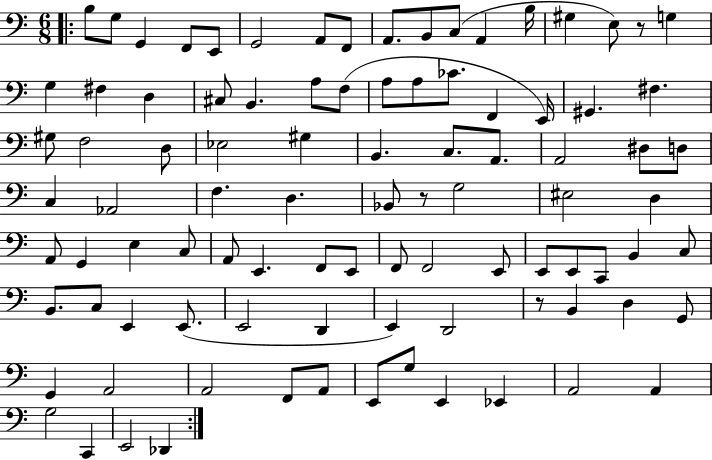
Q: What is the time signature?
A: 6/8